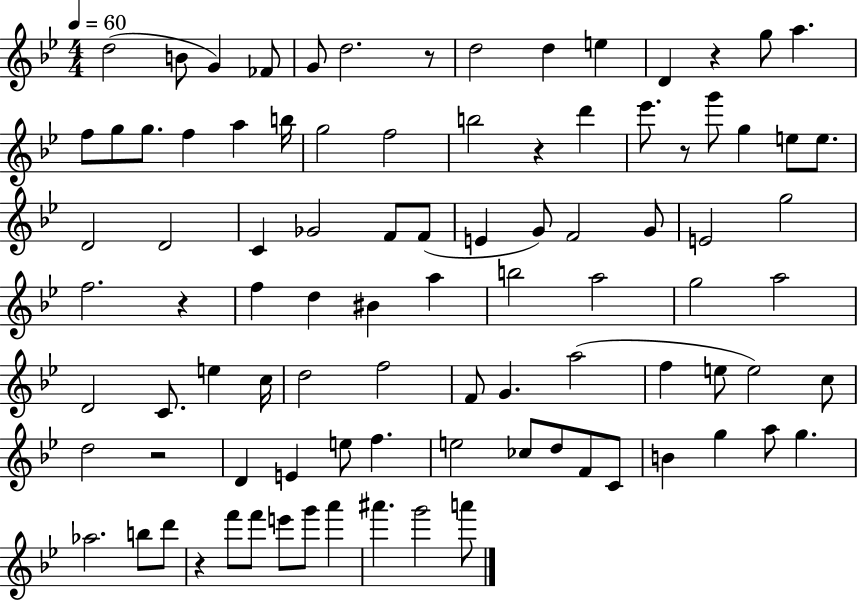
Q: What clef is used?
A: treble